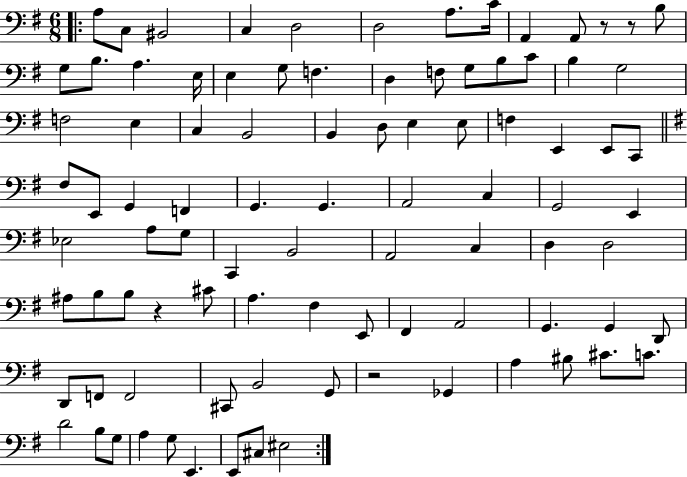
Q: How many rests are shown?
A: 4